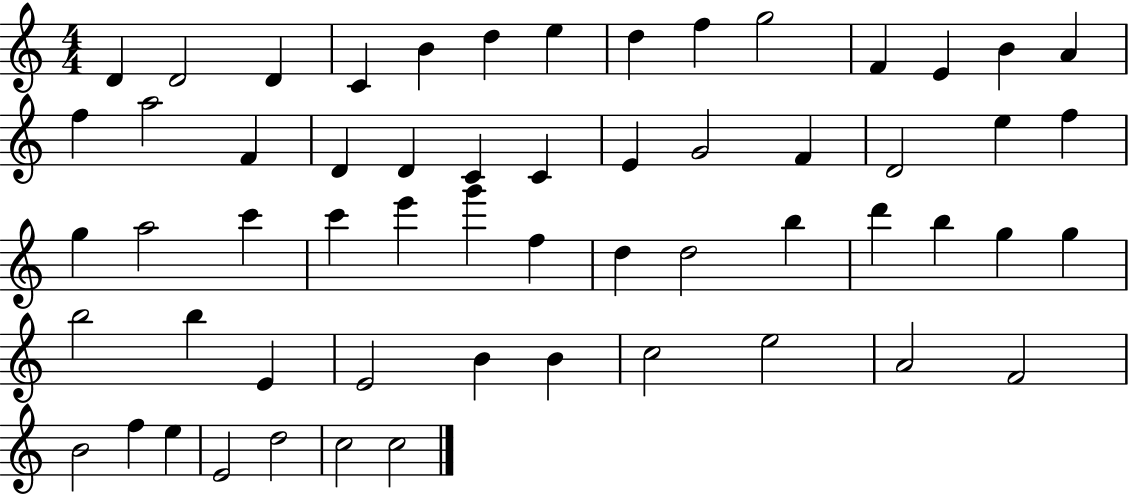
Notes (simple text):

D4/q D4/h D4/q C4/q B4/q D5/q E5/q D5/q F5/q G5/h F4/q E4/q B4/q A4/q F5/q A5/h F4/q D4/q D4/q C4/q C4/q E4/q G4/h F4/q D4/h E5/q F5/q G5/q A5/h C6/q C6/q E6/q G6/q F5/q D5/q D5/h B5/q D6/q B5/q G5/q G5/q B5/h B5/q E4/q E4/h B4/q B4/q C5/h E5/h A4/h F4/h B4/h F5/q E5/q E4/h D5/h C5/h C5/h